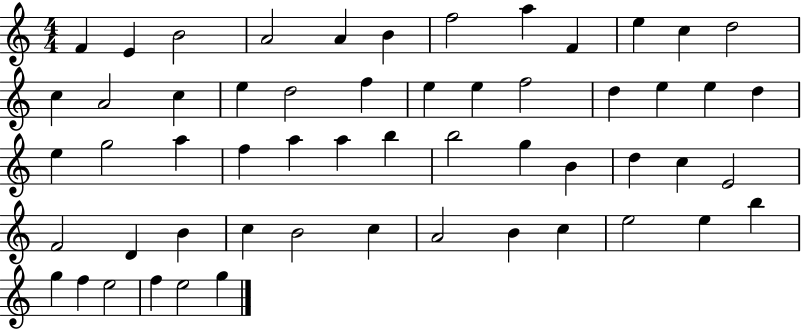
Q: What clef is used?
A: treble